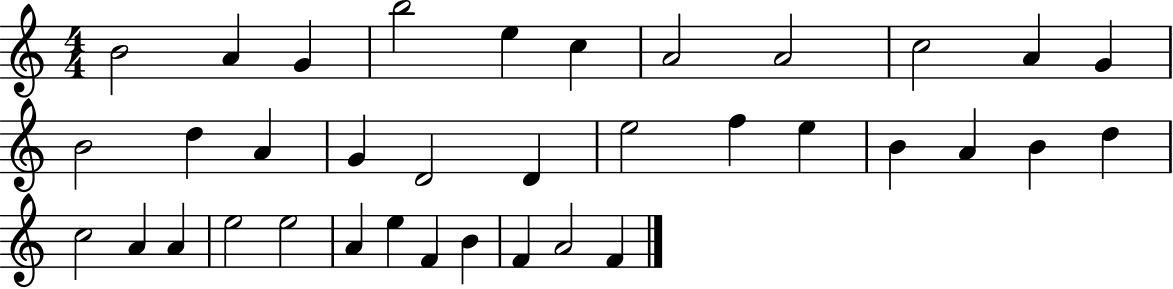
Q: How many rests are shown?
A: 0